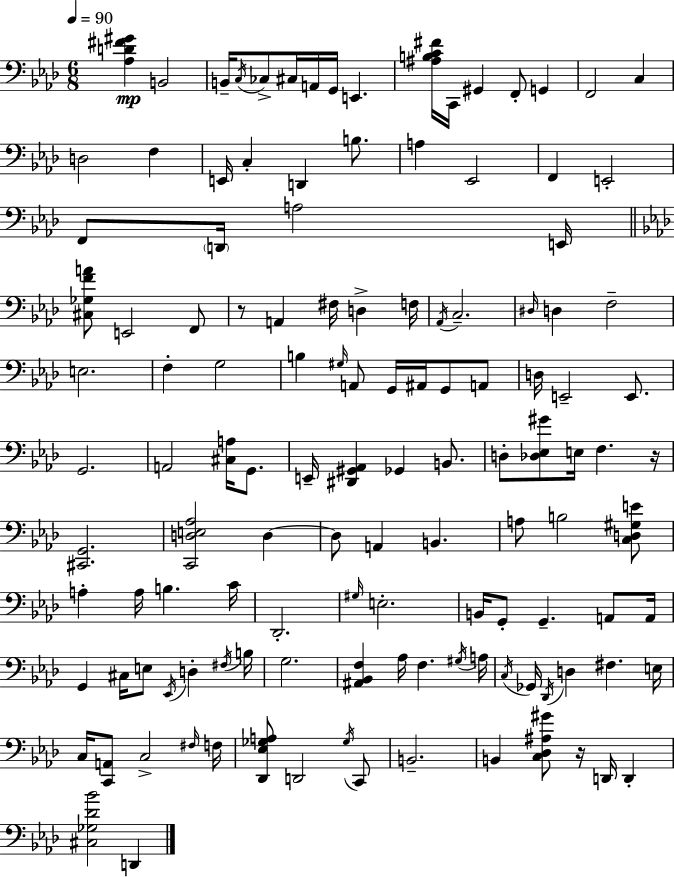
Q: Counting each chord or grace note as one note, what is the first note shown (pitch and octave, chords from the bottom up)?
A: [Ab3,D4,F#4,G#4]